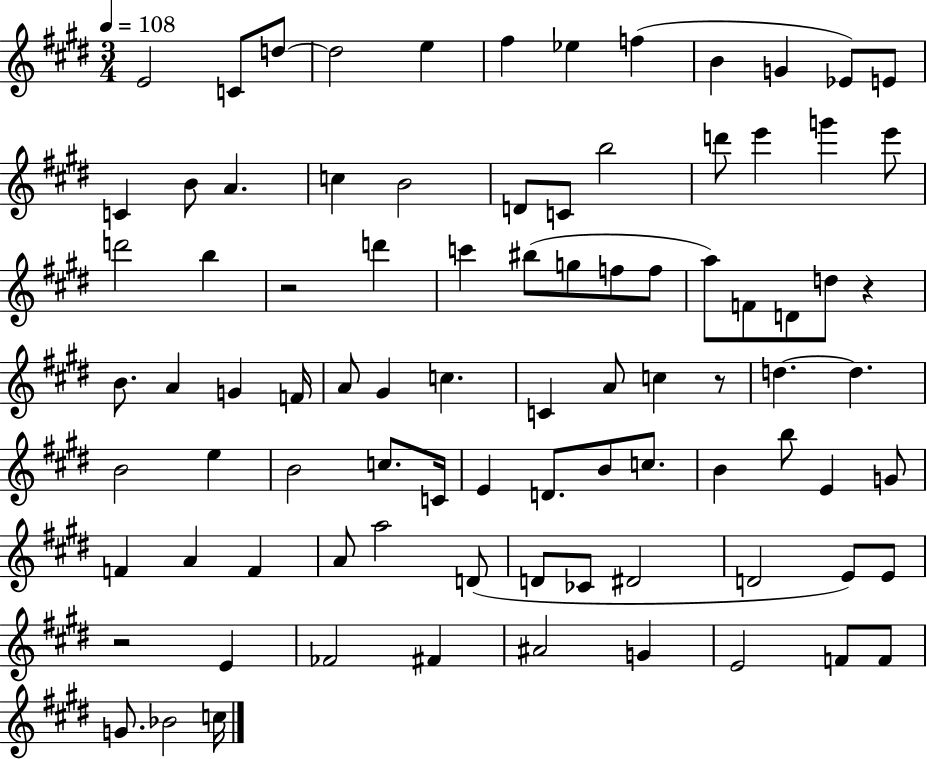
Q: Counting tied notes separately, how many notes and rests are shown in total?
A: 88